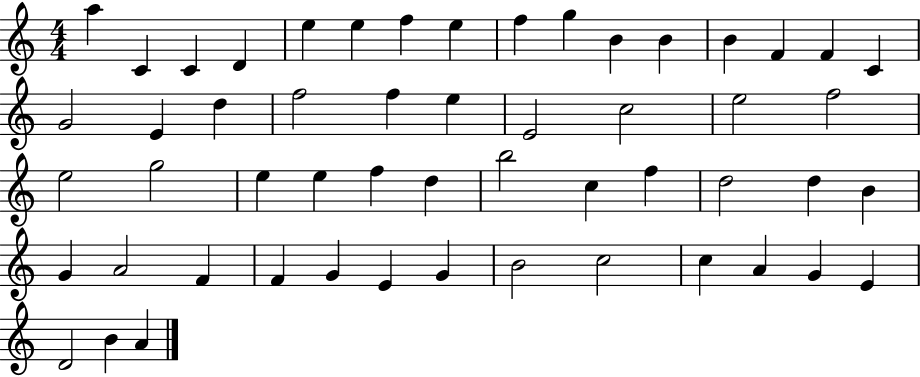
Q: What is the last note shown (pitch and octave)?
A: A4